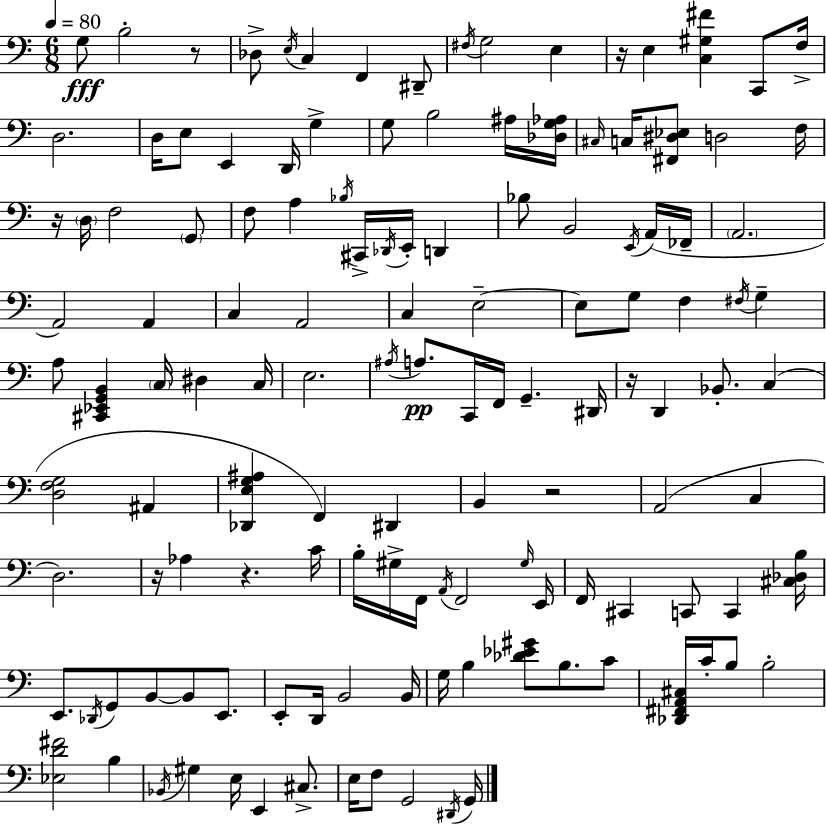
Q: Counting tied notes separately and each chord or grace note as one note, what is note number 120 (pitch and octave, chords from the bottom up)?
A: C#3